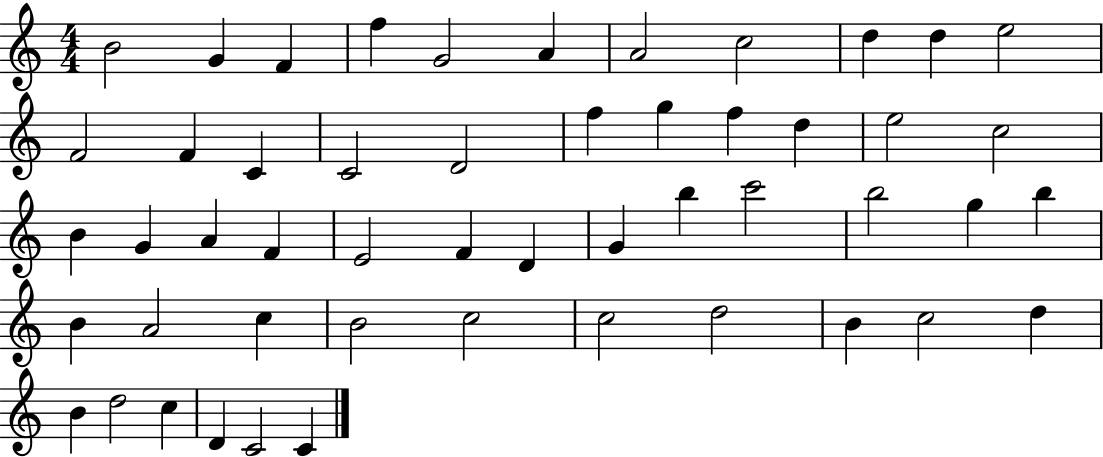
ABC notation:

X:1
T:
M:4/4
L:1/8
K:C
B4 G2 F2 | f2 G4 A2 | A4 c4 | d2 d2 e4 |
F4 F2 C2 | C4 D4 | f2 g2 f2 d2 | e4 c4 |
B2 G2 A2 F2 | E4 F2 D2 | G2 b2 c'4 | b4 g2 b2 |
B2 A4 c2 | B4 c4 | c4 d4 | B2 c4 d2 |
B2 d4 c2 | D2 C4 C2 |]